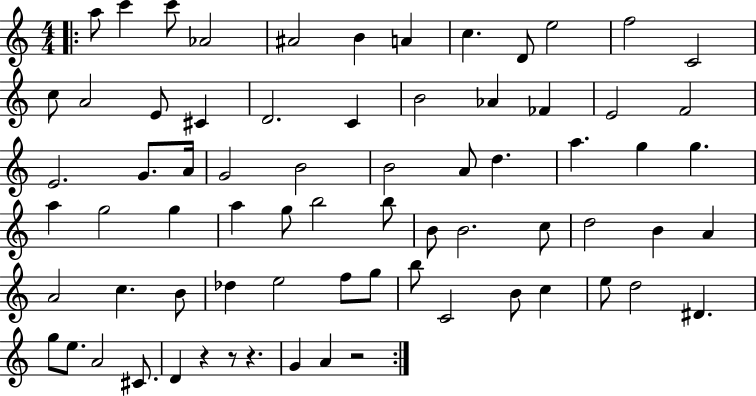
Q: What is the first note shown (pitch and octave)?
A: A5